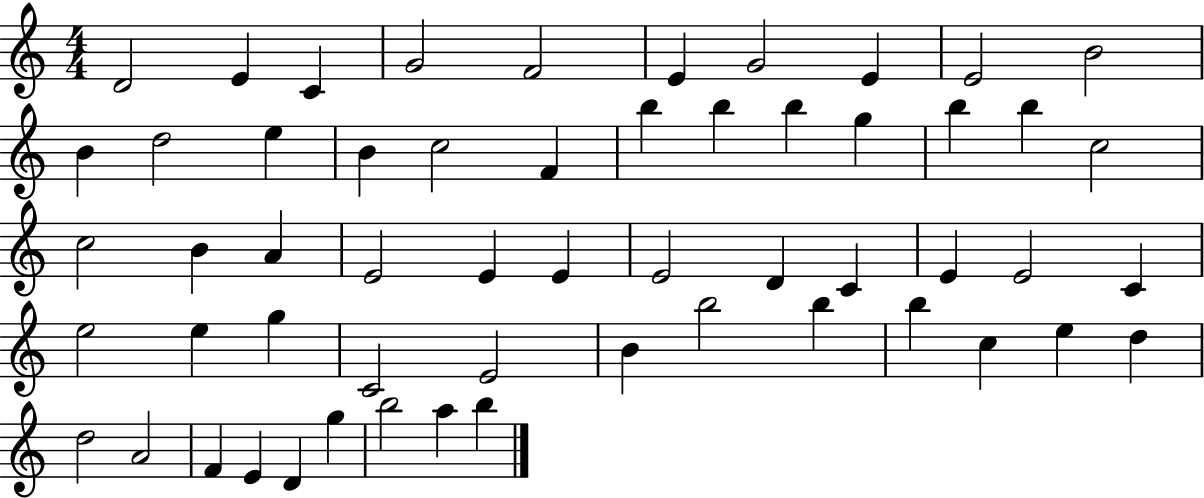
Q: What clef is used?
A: treble